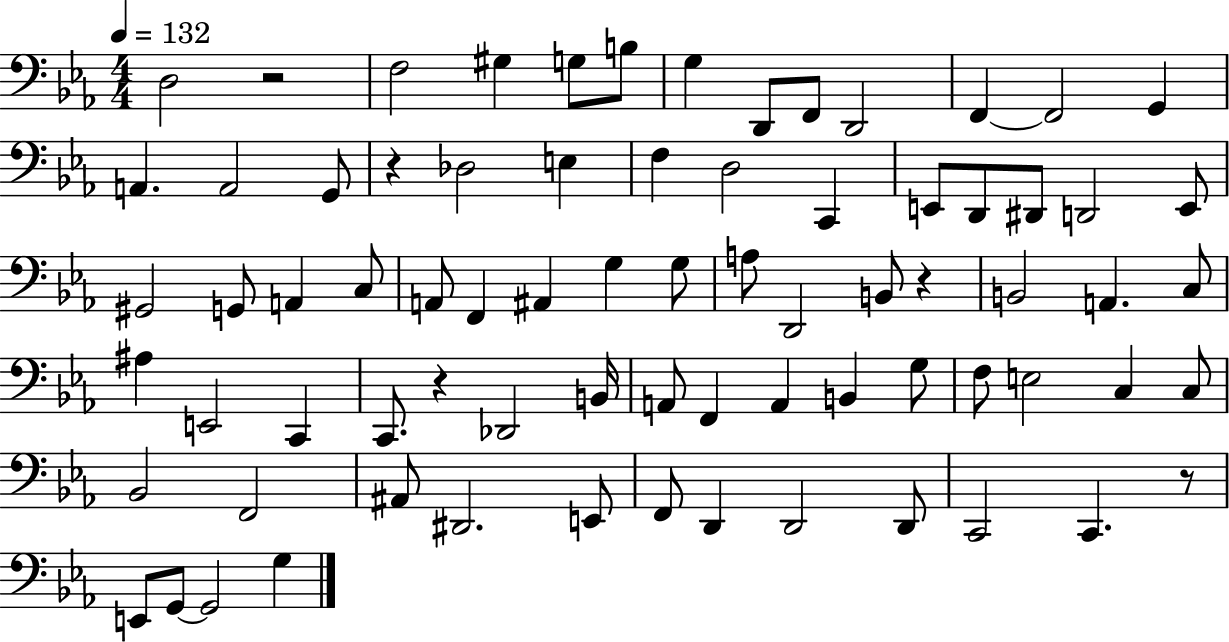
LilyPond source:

{
  \clef bass
  \numericTimeSignature
  \time 4/4
  \key ees \major
  \tempo 4 = 132
  d2 r2 | f2 gis4 g8 b8 | g4 d,8 f,8 d,2 | f,4~ f,2 g,4 | \break a,4. a,2 g,8 | r4 des2 e4 | f4 d2 c,4 | e,8 d,8 dis,8 d,2 e,8 | \break gis,2 g,8 a,4 c8 | a,8 f,4 ais,4 g4 g8 | a8 d,2 b,8 r4 | b,2 a,4. c8 | \break ais4 e,2 c,4 | c,8. r4 des,2 b,16 | a,8 f,4 a,4 b,4 g8 | f8 e2 c4 c8 | \break bes,2 f,2 | ais,8 dis,2. e,8 | f,8 d,4 d,2 d,8 | c,2 c,4. r8 | \break e,8 g,8~ g,2 g4 | \bar "|."
}